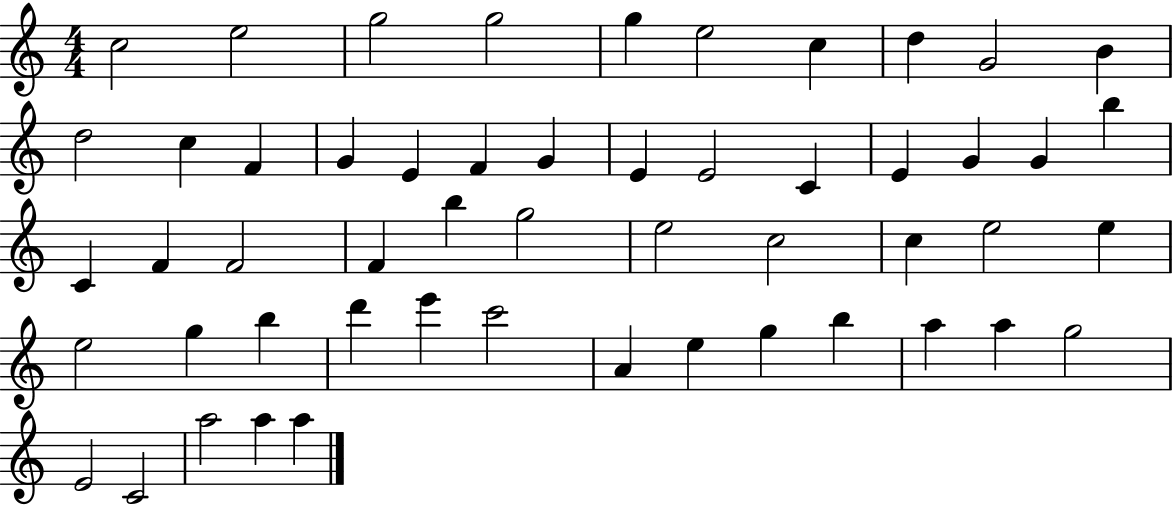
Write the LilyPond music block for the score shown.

{
  \clef treble
  \numericTimeSignature
  \time 4/4
  \key c \major
  c''2 e''2 | g''2 g''2 | g''4 e''2 c''4 | d''4 g'2 b'4 | \break d''2 c''4 f'4 | g'4 e'4 f'4 g'4 | e'4 e'2 c'4 | e'4 g'4 g'4 b''4 | \break c'4 f'4 f'2 | f'4 b''4 g''2 | e''2 c''2 | c''4 e''2 e''4 | \break e''2 g''4 b''4 | d'''4 e'''4 c'''2 | a'4 e''4 g''4 b''4 | a''4 a''4 g''2 | \break e'2 c'2 | a''2 a''4 a''4 | \bar "|."
}